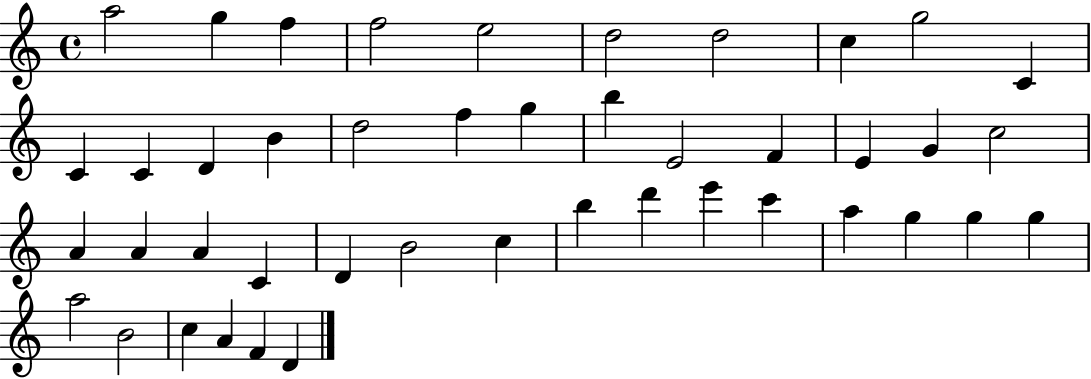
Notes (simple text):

A5/h G5/q F5/q F5/h E5/h D5/h D5/h C5/q G5/h C4/q C4/q C4/q D4/q B4/q D5/h F5/q G5/q B5/q E4/h F4/q E4/q G4/q C5/h A4/q A4/q A4/q C4/q D4/q B4/h C5/q B5/q D6/q E6/q C6/q A5/q G5/q G5/q G5/q A5/h B4/h C5/q A4/q F4/q D4/q